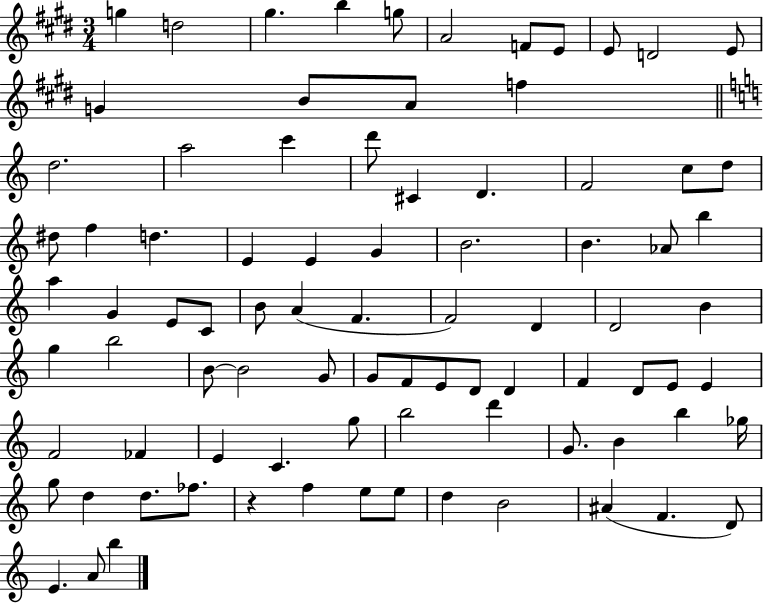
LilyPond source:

{
  \clef treble
  \numericTimeSignature
  \time 3/4
  \key e \major
  g''4 d''2 | gis''4. b''4 g''8 | a'2 f'8 e'8 | e'8 d'2 e'8 | \break g'4 b'8 a'8 f''4 | \bar "||" \break \key a \minor d''2. | a''2 c'''4 | d'''8 cis'4 d'4. | f'2 c''8 d''8 | \break dis''8 f''4 d''4. | e'4 e'4 g'4 | b'2. | b'4. aes'8 b''4 | \break a''4 g'4 e'8 c'8 | b'8 a'4( f'4. | f'2) d'4 | d'2 b'4 | \break g''4 b''2 | b'8~ b'2 g'8 | g'8 f'8 e'8 d'8 d'4 | f'4 d'8 e'8 e'4 | \break f'2 fes'4 | e'4 c'4. g''8 | b''2 d'''4 | g'8. b'4 b''4 ges''16 | \break g''8 d''4 d''8. fes''8. | r4 f''4 e''8 e''8 | d''4 b'2 | ais'4( f'4. d'8) | \break e'4. a'8 b''4 | \bar "|."
}